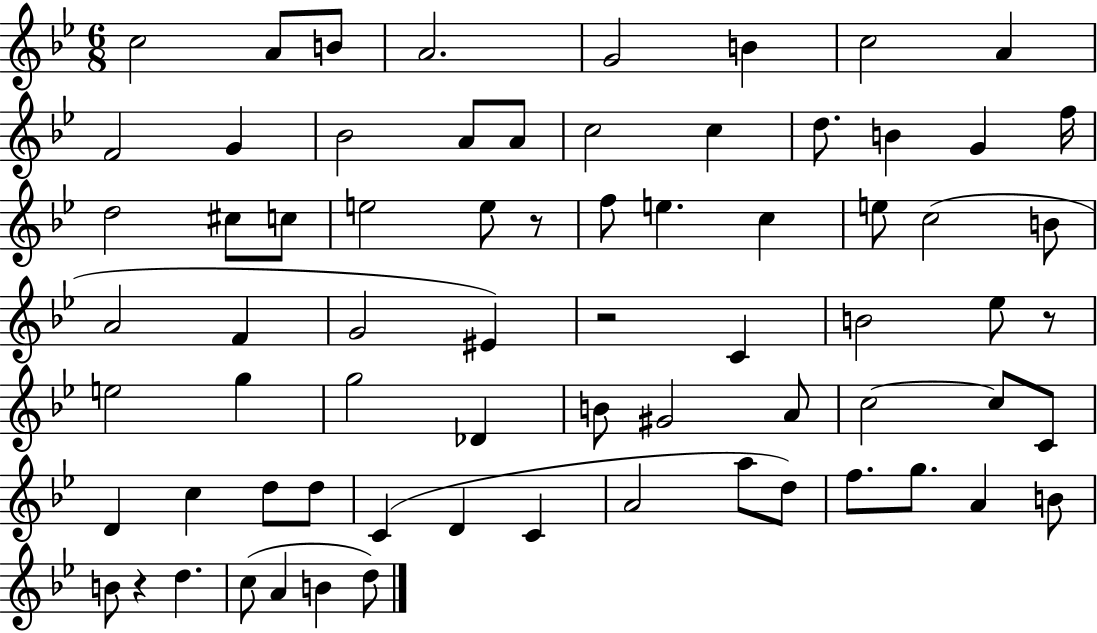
C5/h A4/e B4/e A4/h. G4/h B4/q C5/h A4/q F4/h G4/q Bb4/h A4/e A4/e C5/h C5/q D5/e. B4/q G4/q F5/s D5/h C#5/e C5/e E5/h E5/e R/e F5/e E5/q. C5/q E5/e C5/h B4/e A4/h F4/q G4/h E#4/q R/h C4/q B4/h Eb5/e R/e E5/h G5/q G5/h Db4/q B4/e G#4/h A4/e C5/h C5/e C4/e D4/q C5/q D5/e D5/e C4/q D4/q C4/q A4/h A5/e D5/e F5/e. G5/e. A4/q B4/e B4/e R/q D5/q. C5/e A4/q B4/q D5/e